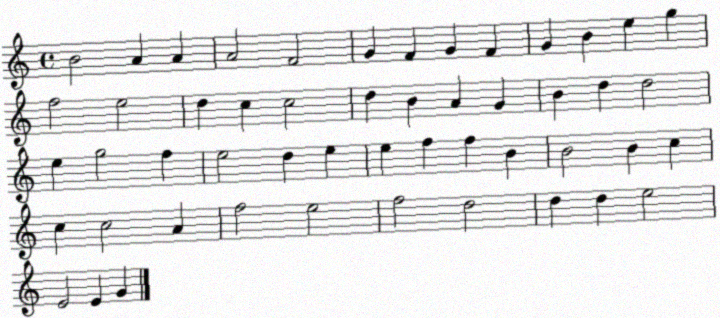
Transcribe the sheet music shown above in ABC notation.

X:1
T:
M:C
L:1/8
K:C
B4 A2 A2 | A4 F4 | G2 F2 G2 F2 | G2 B2 e2 g2 |
f4 e4 | d2 c2 c4 | d2 B2 A2 G2 | B2 d2 d4 |
e2 g4 f2 | e4 d2 e2 | e2 f2 f2 B2 | B4 B2 c2 |
c2 c4 A2 | f4 e4 | f4 d4 | d2 d2 e4 |
E4 E2 G2 |]